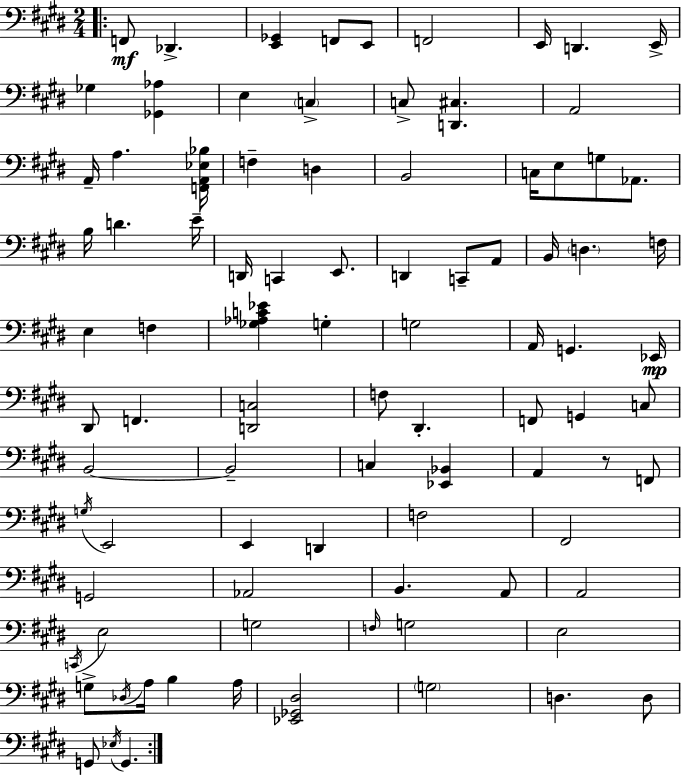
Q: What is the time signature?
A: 2/4